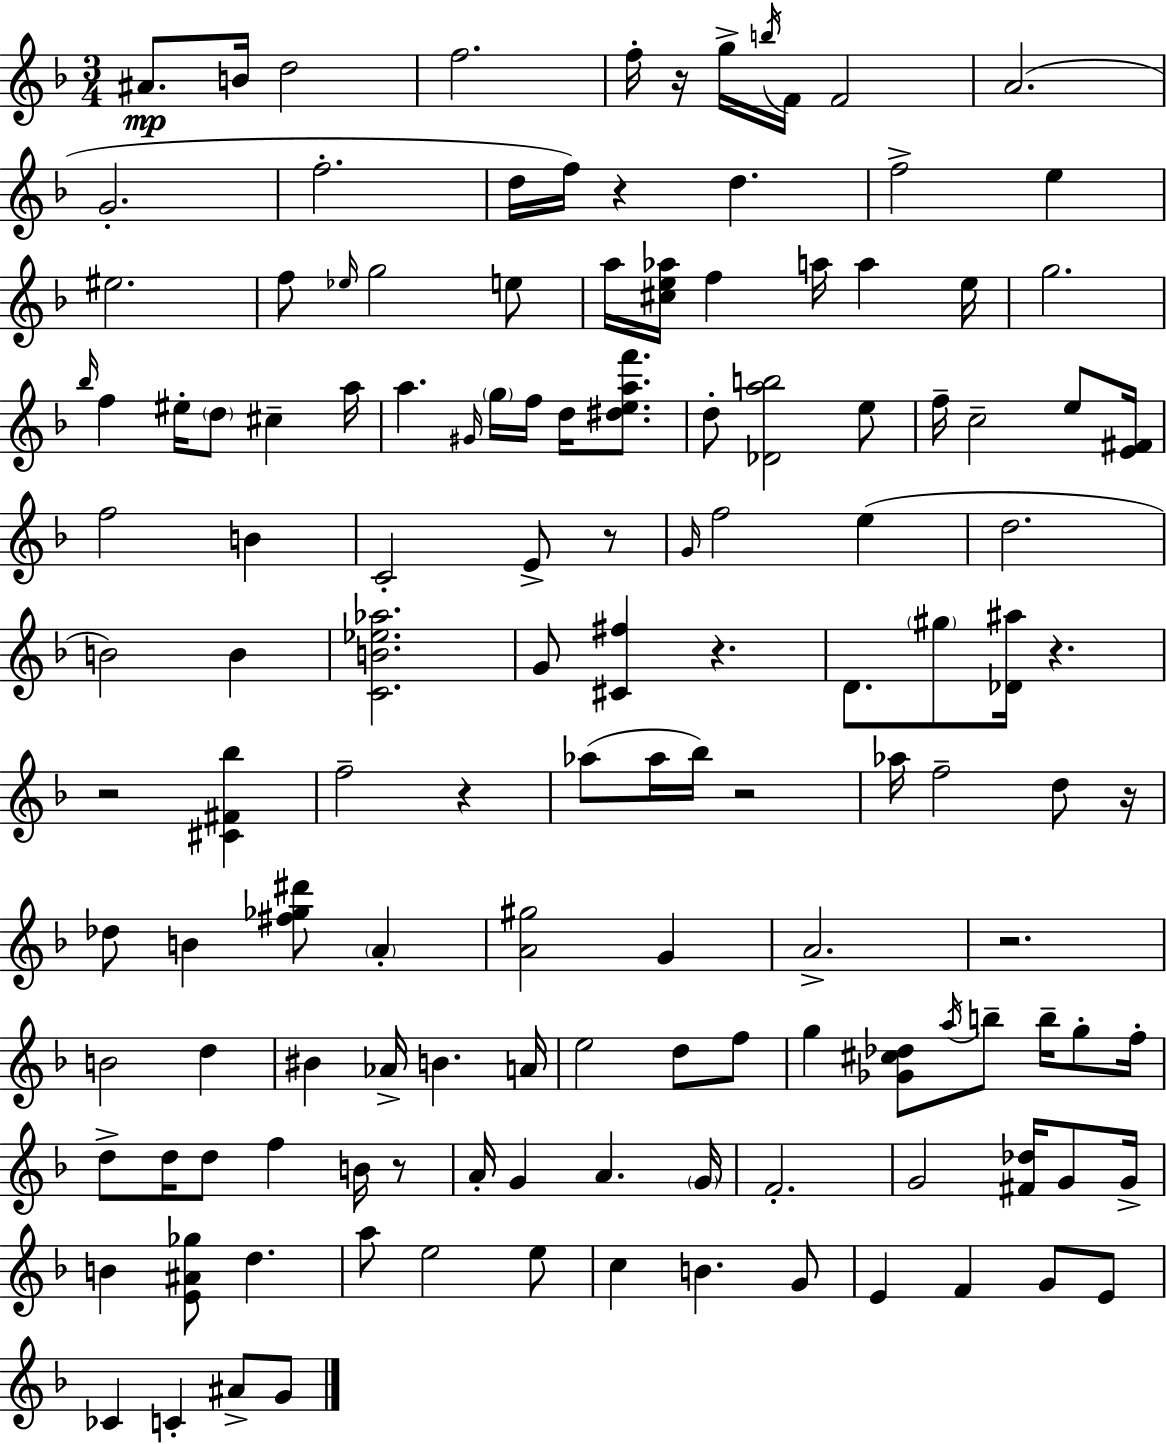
A#4/e. B4/s D5/h F5/h. F5/s R/s G5/s {B5/s} F4/s F4/h A4/h. G4/h. F5/h. D5/s F5/s R/q D5/q. F5/h E5/q E#5/h. F5/e {Eb5/s} G5/h E5/e A5/s [C#5,E5,Ab5]/s F5/q A5/s A5/q E5/s G5/h. {Bb5/s} F5/q E#5/s D5/e C#5/q A5/s A5/q. {G#4/s} G5/s F5/s D5/s [D#5,E5,A5,F6]/e. D5/e [Db4,A5,B5]/h E5/e F5/s C5/h E5/e [E4,F#4]/s F5/h B4/q C4/h E4/e R/e {G4/s} F5/h E5/q D5/h. B4/h B4/q [C4,B4,Eb5,Ab5]/h. G4/e [C#4,F#5]/q R/q. D4/e. G#5/e [Db4,A#5]/s R/q. R/h [C#4,F#4,Bb5]/q F5/h R/q Ab5/e Ab5/s Bb5/s R/h Ab5/s F5/h D5/e R/s Db5/e B4/q [F#5,Gb5,D#6]/e A4/q [A4,G#5]/h G4/q A4/h. R/h. B4/h D5/q B#4/q Ab4/s B4/q. A4/s E5/h D5/e F5/e G5/q [Gb4,C#5,Db5]/e {A5/s} B5/e B5/s G5/e F5/s D5/e D5/s D5/e F5/q B4/s R/e A4/s G4/q A4/q. G4/s F4/h. G4/h [F#4,Db5]/s G4/e G4/s B4/q [E4,A#4,Gb5]/e D5/q. A5/e E5/h E5/e C5/q B4/q. G4/e E4/q F4/q G4/e E4/e Cb4/q C4/q A#4/e G4/e